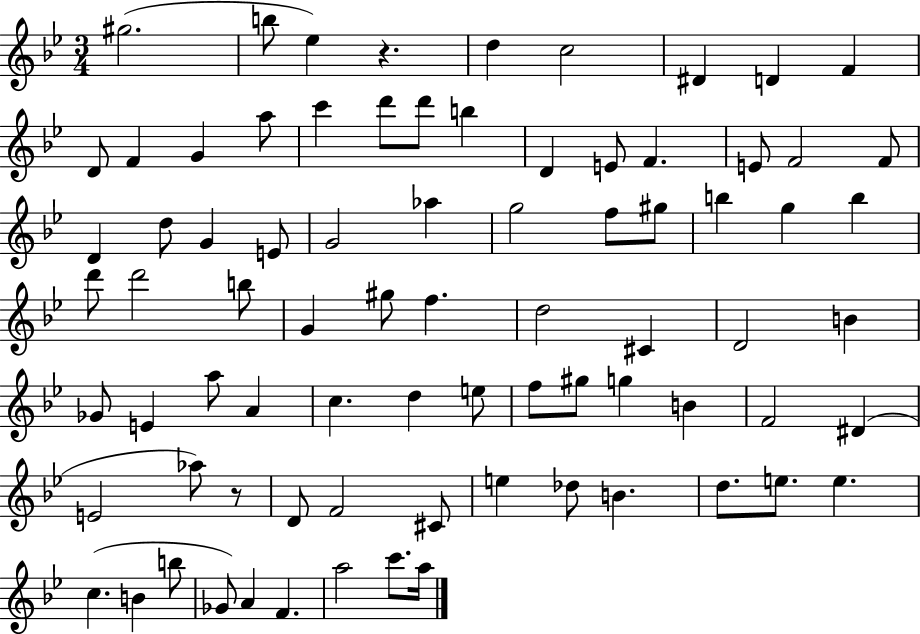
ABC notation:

X:1
T:
M:3/4
L:1/8
K:Bb
(^g6 | =b e2) z3 | d2 c4 | ^D2 =D2 F2 |
D F2 G2 a | c'2 d' d' =b2 | D2 =E F3 | =E F4 F |
D2 d G2 =E | G4 _a2 | g4 f ^g | =b2 g2 =b2 |
d' d'4 =b | G2 ^g f3 | d4 ^C2 | D4 =B2 |
_G =E2 a A2 | c3 d2 =e | f ^g =g2 =B2 | F4 (^D2 |
=E4 _a) z | D F4 ^C | =e2 _d =B3 | d3/2 =e3/2 =e3 |
(c3 =B2 =b | _G) A2 F3 | a4 c'3/2 a/2 |]